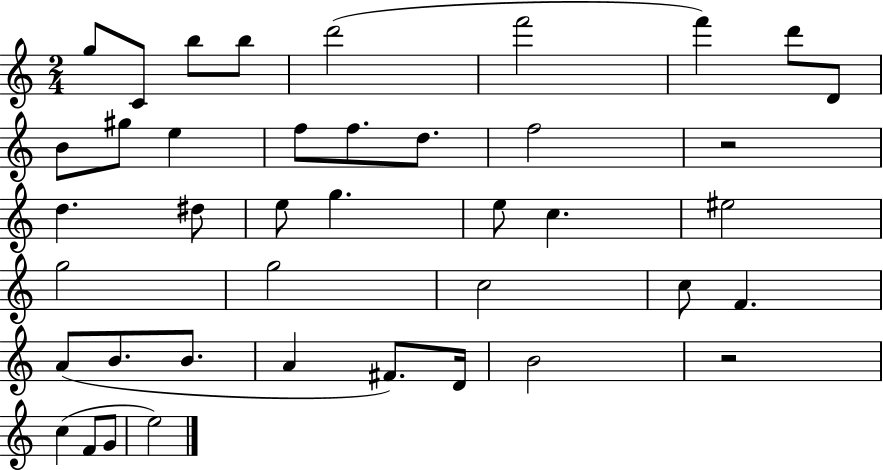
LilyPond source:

{
  \clef treble
  \numericTimeSignature
  \time 2/4
  \key c \major
  g''8 c'8 b''8 b''8 | d'''2( | f'''2 | f'''4) d'''8 d'8 | \break b'8 gis''8 e''4 | f''8 f''8. d''8. | f''2 | r2 | \break d''4. dis''8 | e''8 g''4. | e''8 c''4. | eis''2 | \break g''2 | g''2 | c''2 | c''8 f'4. | \break a'8( b'8. b'8. | a'4 fis'8.) d'16 | b'2 | r2 | \break c''4( f'8 g'8 | e''2) | \bar "|."
}